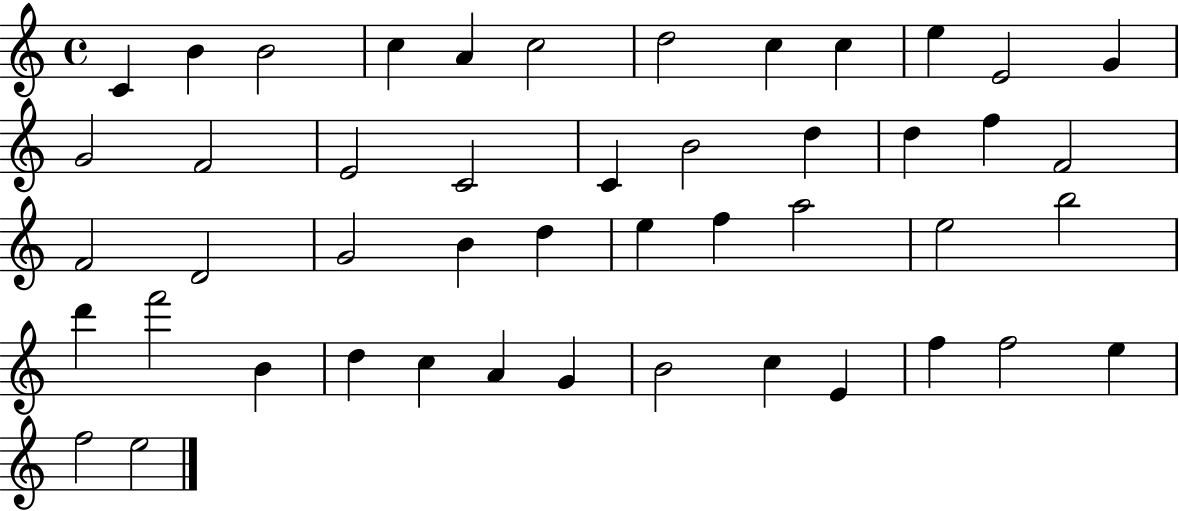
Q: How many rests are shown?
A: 0